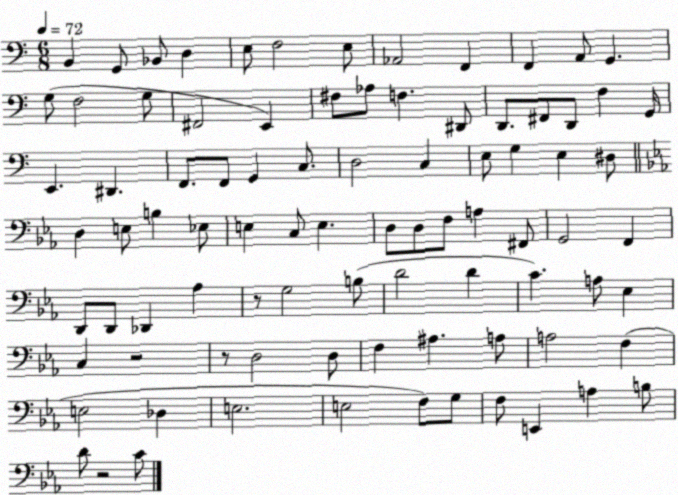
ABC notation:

X:1
T:
M:6/8
L:1/8
Q:1/4=72
K:C clef=bass
B,,2 G,, _B,, D,2 | E, F,4 E, | _A,,4 F,,2 | F,,2 A,, G,,3 |
(G, F,4 G, | ^F,,4 E,,2) | ^F, _A, =F,3 ^D,, | D,,3/2 ^F,, D,, =F,2 G,,/2 |
E,,3 ^D,,3 | F,,3/2 F,, G,,2 C,3/2 | D,4 C,2 | E, G,2 E,2 ^D, ||
K:Cm clef=bass
D,2 =E, =B,2 _E, | =E,2 C, =E,3 | D, D, F, =A,2 ^F,, | G,,4 F,,2 |
D,, D,, _D,,2 A,2 | z G,4 (=B, | D4 D2 | C3) =A, E,2 |
C,2 z4 | z D,4 D, | F,2 ^A,3 =A, | =A,4 (F,2 |
=E,4 _D,2 | =E,6 | =E,4 F,) G, | F, =E,,2 =A,2 =B, |
D z4 C |]